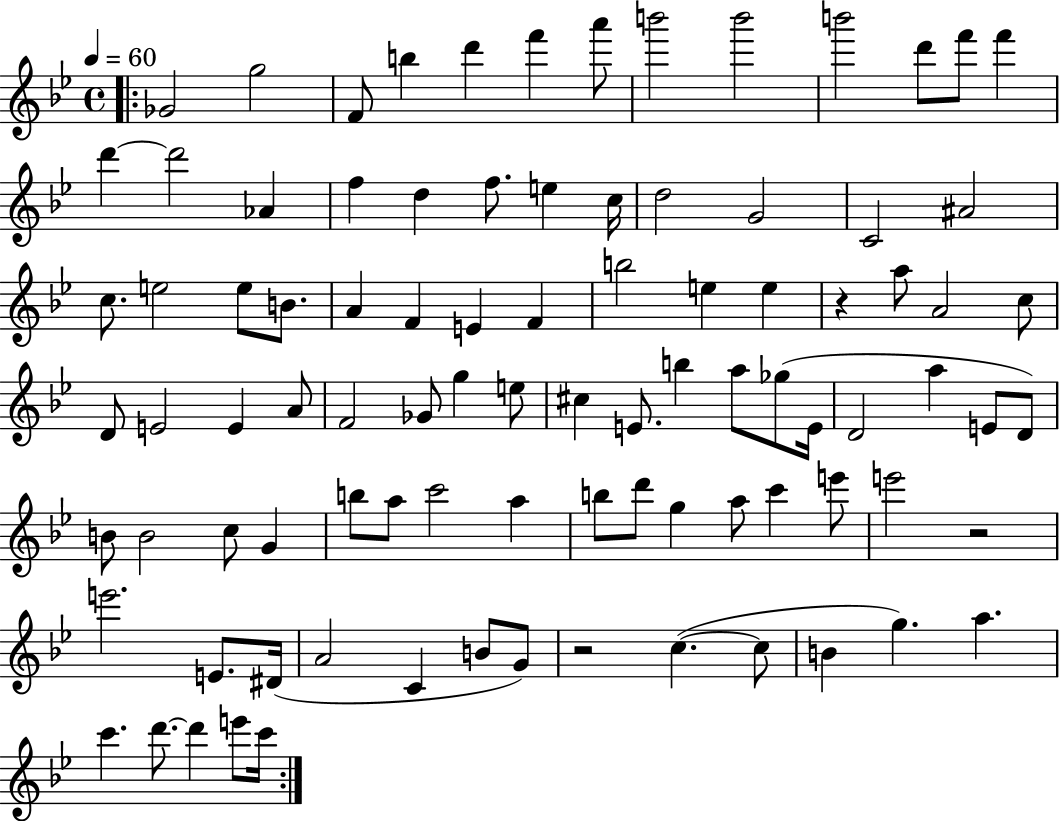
{
  \clef treble
  \time 4/4
  \defaultTimeSignature
  \key bes \major
  \tempo 4 = 60
  \repeat volta 2 { \bar ".|:" ges'2 g''2 | f'8 b''4 d'''4 f'''4 a'''8 | b'''2 b'''2 | b'''2 d'''8 f'''8 f'''4 | \break d'''4~ d'''2 aes'4 | f''4 d''4 f''8. e''4 c''16 | d''2 g'2 | c'2 ais'2 | \break c''8. e''2 e''8 b'8. | a'4 f'4 e'4 f'4 | b''2 e''4 e''4 | r4 a''8 a'2 c''8 | \break d'8 e'2 e'4 a'8 | f'2 ges'8 g''4 e''8 | cis''4 e'8. b''4 a''8 ges''8( e'16 | d'2 a''4 e'8 d'8) | \break b'8 b'2 c''8 g'4 | b''8 a''8 c'''2 a''4 | b''8 d'''8 g''4 a''8 c'''4 e'''8 | e'''2 r2 | \break e'''2. e'8. dis'16( | a'2 c'4 b'8 g'8) | r2 c''4.~( c''8 | b'4 g''4.) a''4. | \break c'''4. d'''8.~ d'''4 e'''8 c'''16 | }
}